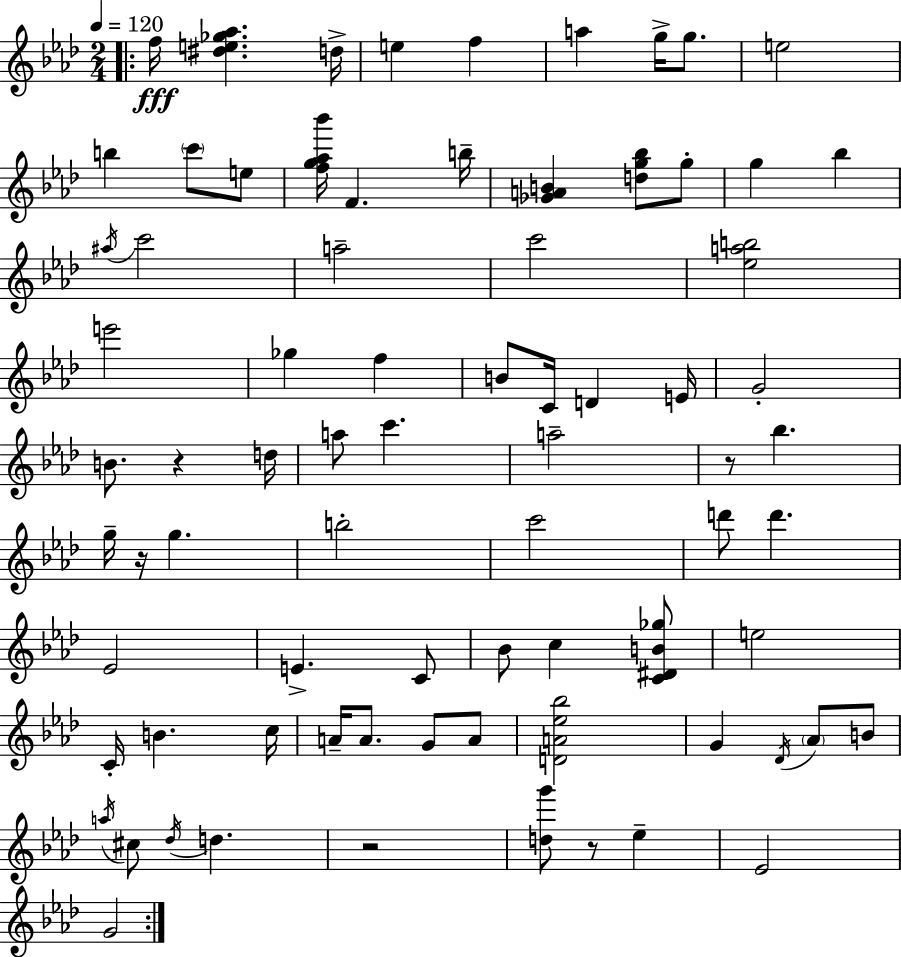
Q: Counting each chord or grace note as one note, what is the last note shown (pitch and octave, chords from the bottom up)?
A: G4